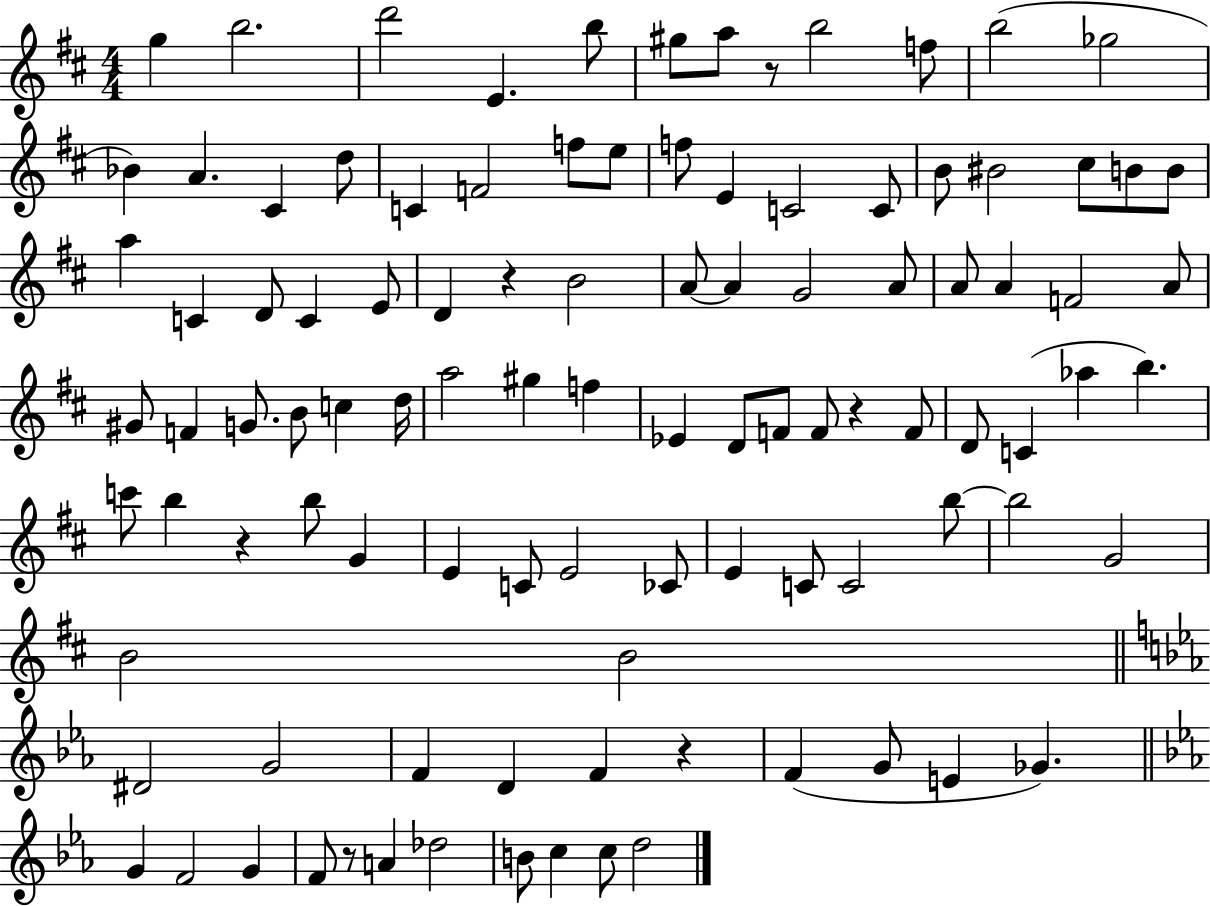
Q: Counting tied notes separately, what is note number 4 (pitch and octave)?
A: E4